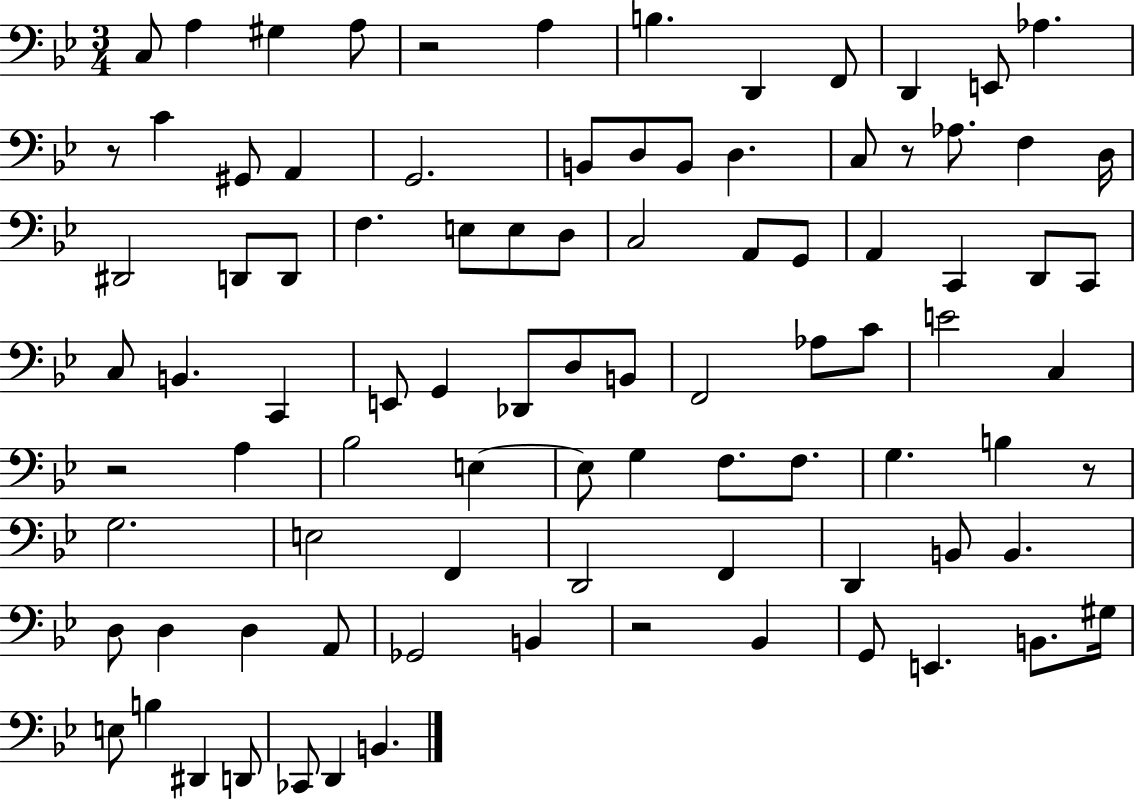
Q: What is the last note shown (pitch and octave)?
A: B2